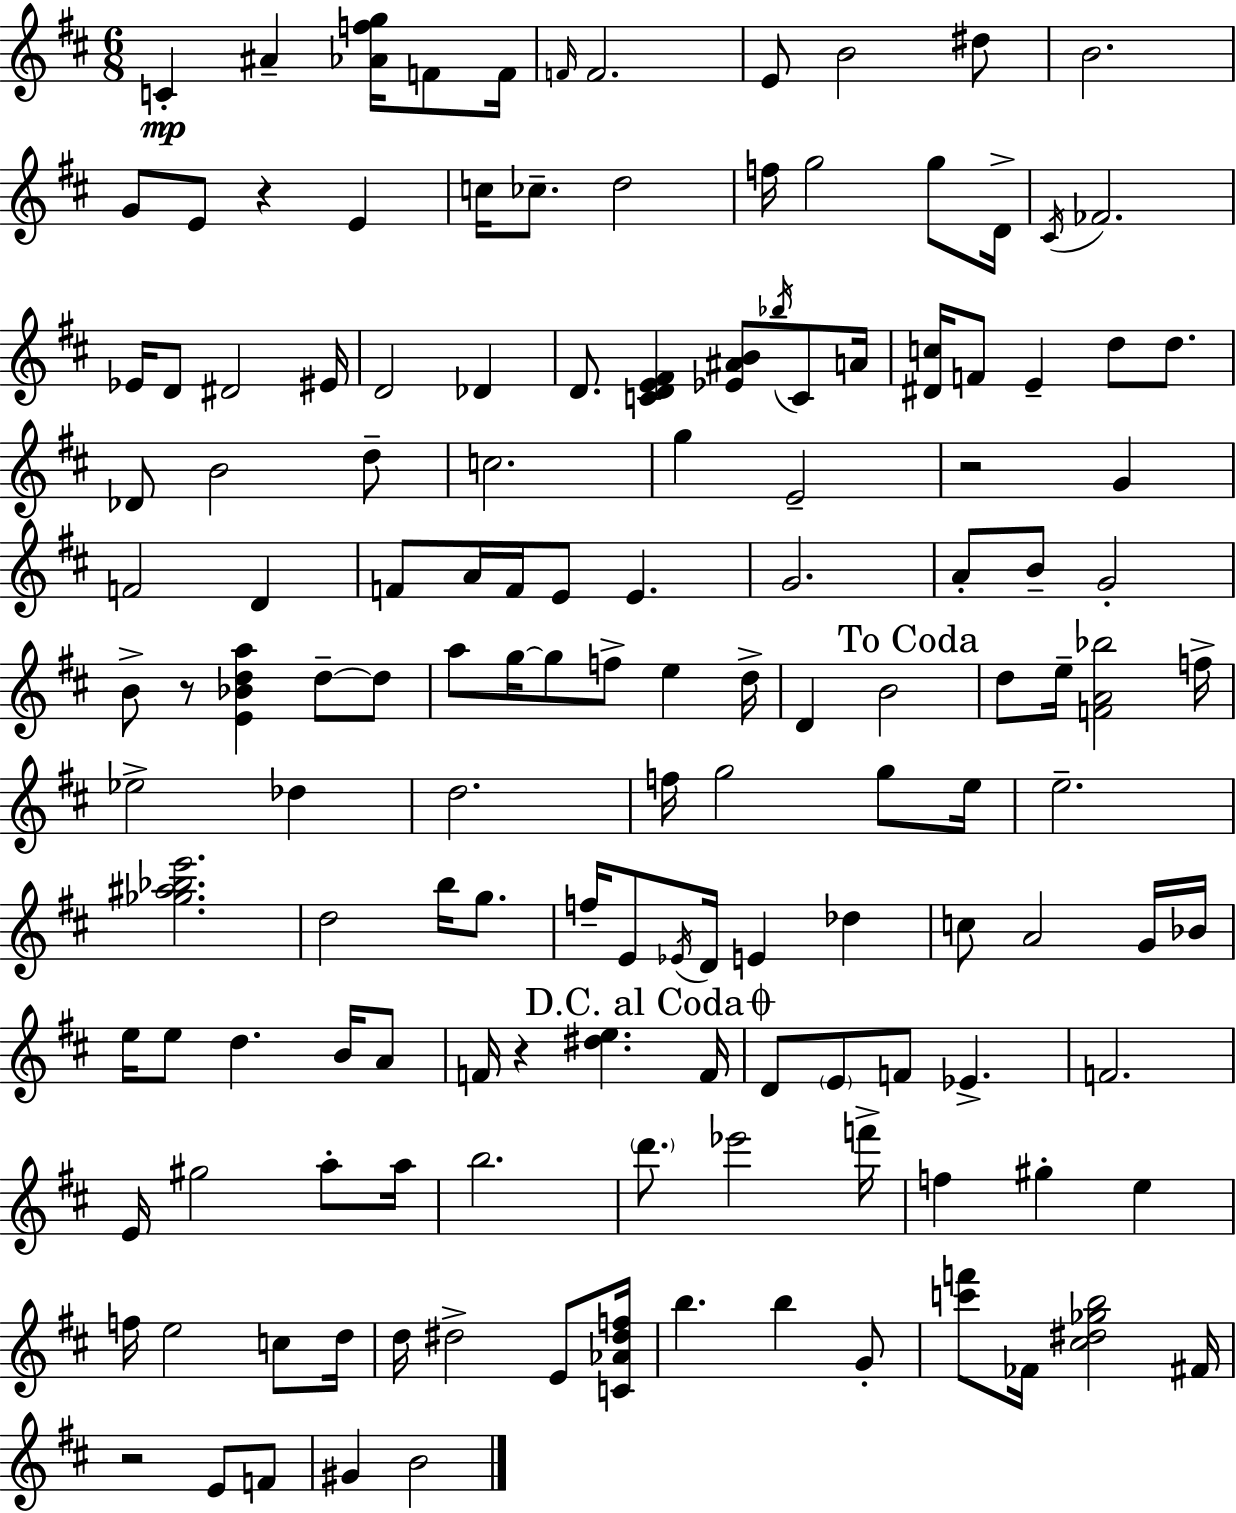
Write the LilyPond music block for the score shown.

{
  \clef treble
  \numericTimeSignature
  \time 6/8
  \key d \major
  c'4-.\mp ais'4-- <aes' f'' g''>16 f'8 f'16 | \grace { f'16 } f'2. | e'8 b'2 dis''8 | b'2. | \break g'8 e'8 r4 e'4 | c''16 ces''8.-- d''2 | f''16 g''2 g''8 d'16-> | \acciaccatura { cis'16 } fes'2. | \break ees'16 d'8 dis'2 eis'16 | d'2 des'4 | d'8. <c' d' e' fis'>4 <ees' ais' b'>8 \acciaccatura { bes''16 } c'8 a'16 | <dis' c''>16 f'8 e'4-- d''8 d''8. | \break des'8 b'2 d''8-- | c''2. | g''4 e'2-- | r2 g'4 | \break f'2 d'4 | f'8 a'16 f'16 e'8 e'4. | g'2. | a'8-. b'8-- g'2-. | \break b'8-> r8 <e' bes' d'' a''>4 d''8--~ d''8 | a''8 g''16~ g''8 f''8-> e''4 d''16-> | d'4 b'2 | \once \override Score.RehearsalMark.break-visibility = #begin-of-line-invisible \once \override Score.RehearsalMark.self-alignment-X = #RIGHT \mark "To Coda" d''8 e''16-- <f' a' bes''>2 f''16-> | \break ees''2-> des''4 | d''2. | f''16 g''2 g''8 e''16 | e''2.-- | \break <ges'' ais'' bes'' e'''>2. | d''2 b''16 g''8. | f''16-- e'8 \acciaccatura { ees'16 } d'16 e'4 des''4 | c''8 a'2 g'16 bes'16 | \break e''16 e''8 d''4. b'16 a'8 | f'16 r4 <dis'' e''>4. f'16 | \once \override Score.RehearsalMark.break-visibility = #begin-of-line-invisible \once \override Score.RehearsalMark.self-alignment-X = #RIGHT \mark "D.C. al Coda" <>^\markup { \musicglyph "scripts.coda" } d'8 \parenthesize e'8 f'8 ees'4.-> | f'2. | \break e'16 gis''2 a''8-. a''16 | b''2. | \parenthesize d'''8. ees'''2 f'''16-> | f''4 gis''4-. e''4 | \break f''16 e''2 c''8 d''16 | d''16 dis''2-> e'8 <c' aes' dis'' f''>16 | b''4. b''4 g'8-. | <c''' f'''>8 fes'16 <cis'' dis'' ges'' b''>2 fis'16 | \break r2 e'8 f'8 | gis'4 b'2 | \bar "|."
}